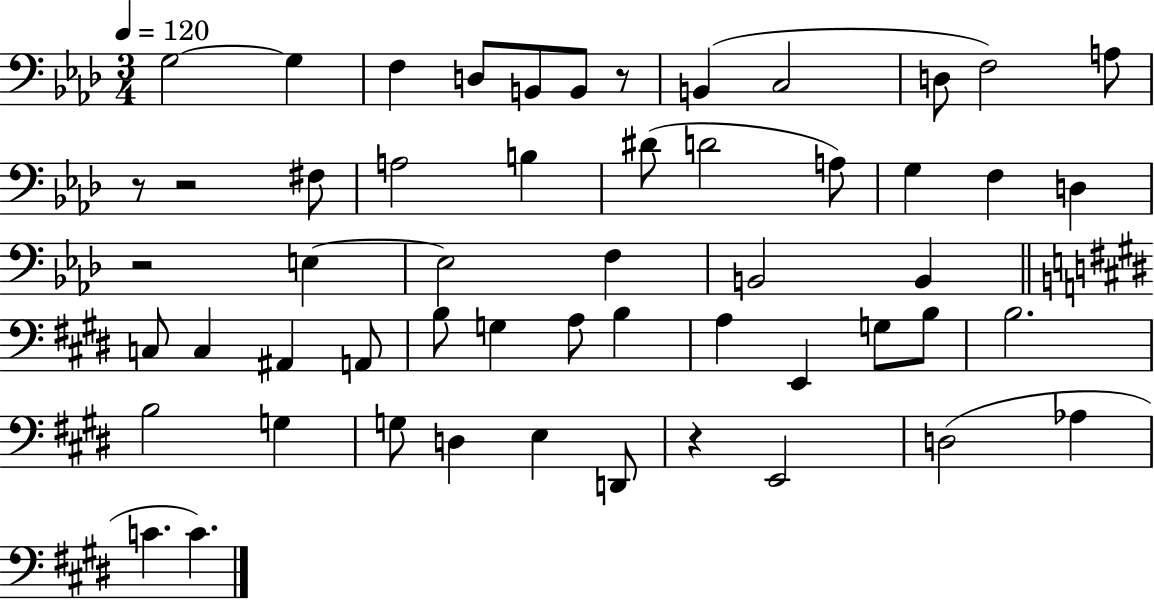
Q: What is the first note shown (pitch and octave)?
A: G3